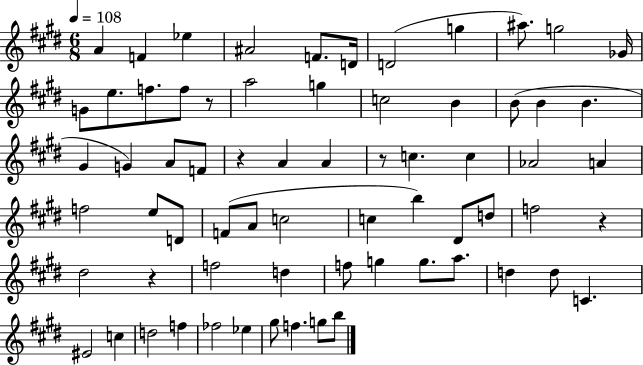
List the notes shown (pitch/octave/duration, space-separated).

A4/q F4/q Eb5/q A#4/h F4/e. D4/s D4/h G5/q A#5/e. G5/h Gb4/s G4/e E5/e. F5/e. F5/e R/e A5/h G5/q C5/h B4/q B4/e B4/q B4/q. G#4/q G4/q A4/e F4/e R/q A4/q A4/q R/e C5/q. C5/q Ab4/h A4/q F5/h E5/e D4/e F4/e A4/e C5/h C5/q B5/q D#4/e D5/e F5/h R/q D#5/h R/q F5/h D5/q F5/e G5/q G5/e. A5/e. D5/q D5/e C4/q. E#4/h C5/q D5/h F5/q Fb5/h Eb5/q G#5/e F5/q. G5/e B5/e